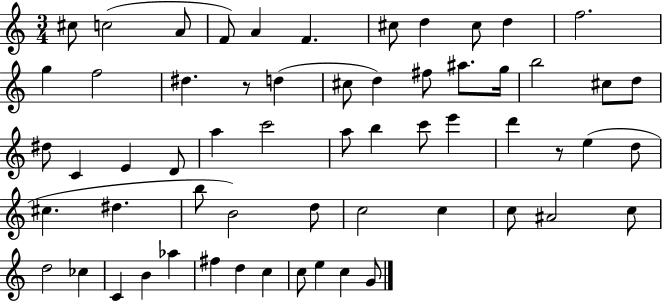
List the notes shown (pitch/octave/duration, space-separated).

C#5/e C5/h A4/e F4/e A4/q F4/q. C#5/e D5/q C#5/e D5/q F5/h. G5/q F5/h D#5/q. R/e D5/q C#5/e D5/q F#5/e A#5/e. G5/s B5/h C#5/e D5/e D#5/e C4/q E4/q D4/e A5/q C6/h A5/e B5/q C6/e E6/q D6/q R/e E5/q D5/e C#5/q. D#5/q. B5/e B4/h D5/e C5/h C5/q C5/e A#4/h C5/e D5/h Cb5/q C4/q B4/q Ab5/q F#5/q D5/q C5/q C5/e E5/q C5/q G4/e